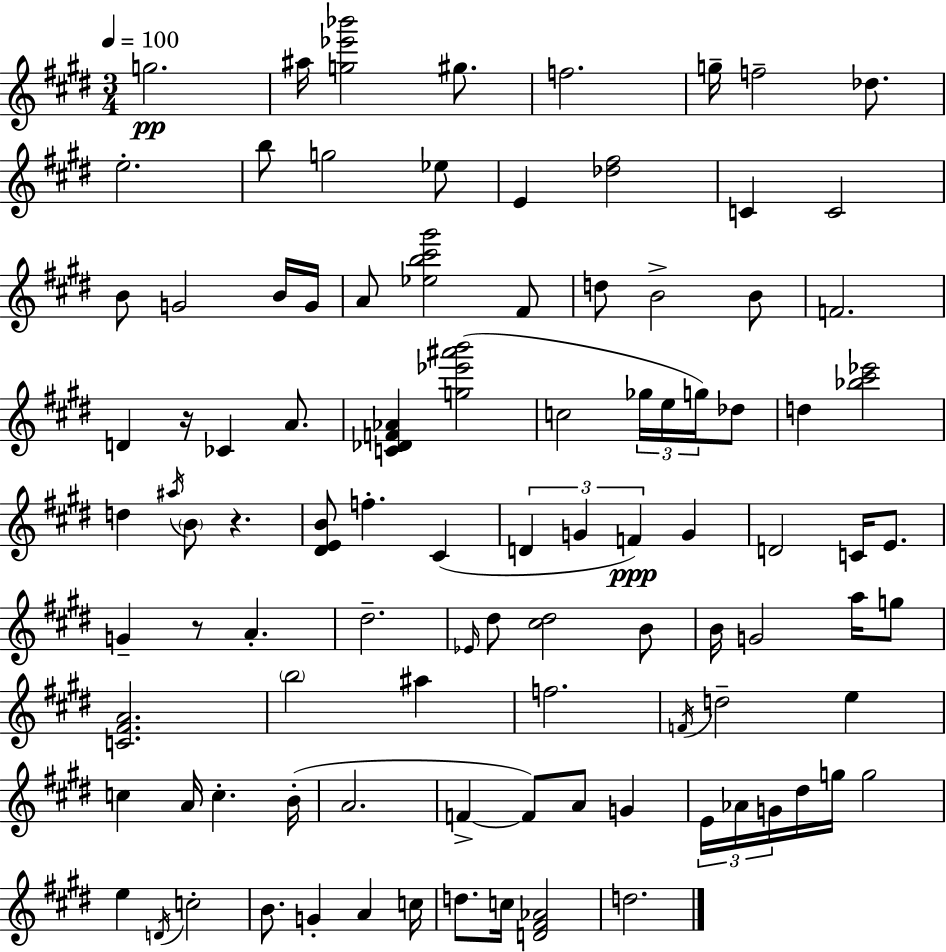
X:1
T:
M:3/4
L:1/8
Q:1/4=100
K:E
!pp!=g6 | ^a/2 [=g_e'_b']4 ^g3/2 | =f6 | !tenuto!=g/2 !tenuto!=f4 _d3/2 |
.e6 | b =g4 _e | E2 [_df]4 | =C2 =C4 |
B =G4 B/2 =G/2 | A [_ebc'g']4 F | =d !accent!B4 B | =F6 |
=D2 z/2 _C2 A3/2 | [=C_D=F_A]2 ([=g_e'^a'b']4 | =c4 (3_g/2 e/2 =g/2) _d | =d2 [_bc'_e']4 |
=d2 {/^a/2} B z3 | [DEB] .=f3 (C2 | (3=D2 =G2 !ppp!=F2) =G2 | =D4 =C/2 E3/2 |
!tenuto!=G2 z .A3 | !tenuto!d6 | {_E/2} d [cd]4 B | B/2 =G4 a/2 =g |
[=CFA]6 | b4 ^a2 | =f6 | {/=F/2} !tenuto!=d4 e2 |
=c2 A/2 .=c3 (.B/2 | A6 | !accent!=F2- =F) A =G2 | (3E/2 _A/2 =G/2 d/2 =g/2 =g4 |
e2 {/=D/2} .=c4 | B3/2 .=G2 A2 =c/2 | =d3/2 =c/2 [=DF_A]4 | =d6 |]